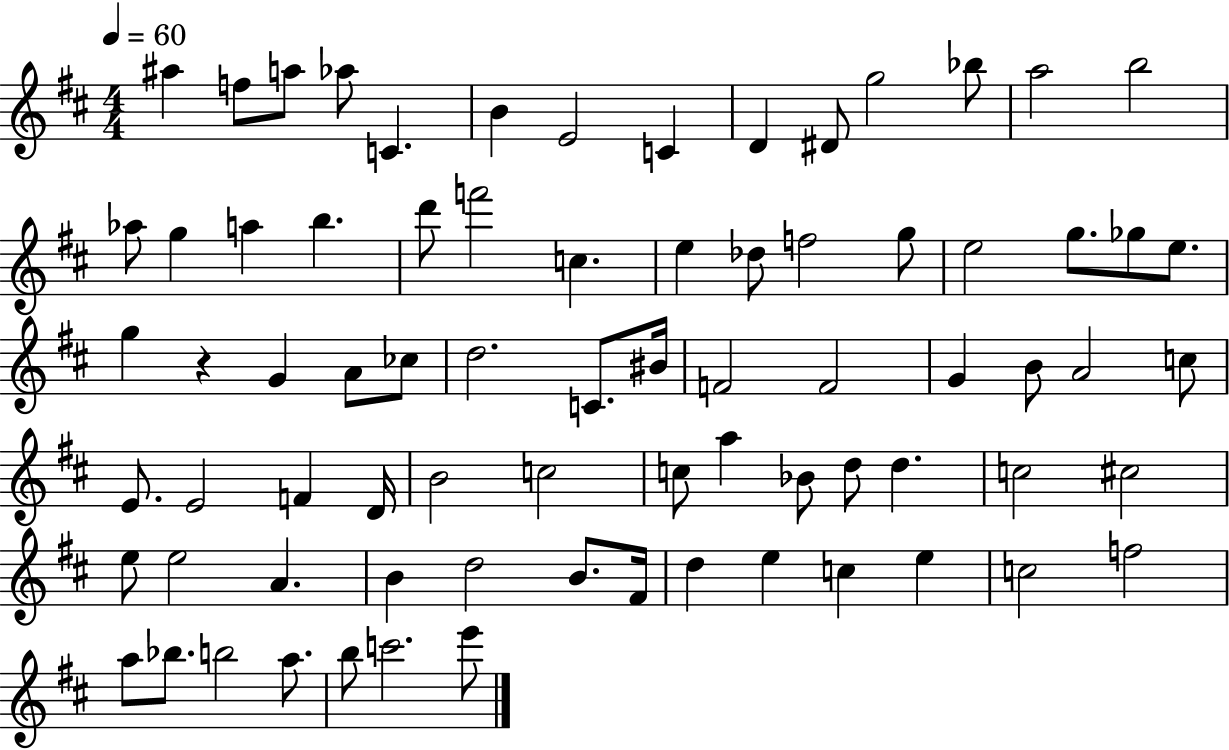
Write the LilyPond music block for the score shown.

{
  \clef treble
  \numericTimeSignature
  \time 4/4
  \key d \major
  \tempo 4 = 60
  ais''4 f''8 a''8 aes''8 c'4. | b'4 e'2 c'4 | d'4 dis'8 g''2 bes''8 | a''2 b''2 | \break aes''8 g''4 a''4 b''4. | d'''8 f'''2 c''4. | e''4 des''8 f''2 g''8 | e''2 g''8. ges''8 e''8. | \break g''4 r4 g'4 a'8 ces''8 | d''2. c'8. bis'16 | f'2 f'2 | g'4 b'8 a'2 c''8 | \break e'8. e'2 f'4 d'16 | b'2 c''2 | c''8 a''4 bes'8 d''8 d''4. | c''2 cis''2 | \break e''8 e''2 a'4. | b'4 d''2 b'8. fis'16 | d''4 e''4 c''4 e''4 | c''2 f''2 | \break a''8 bes''8. b''2 a''8. | b''8 c'''2. e'''8 | \bar "|."
}